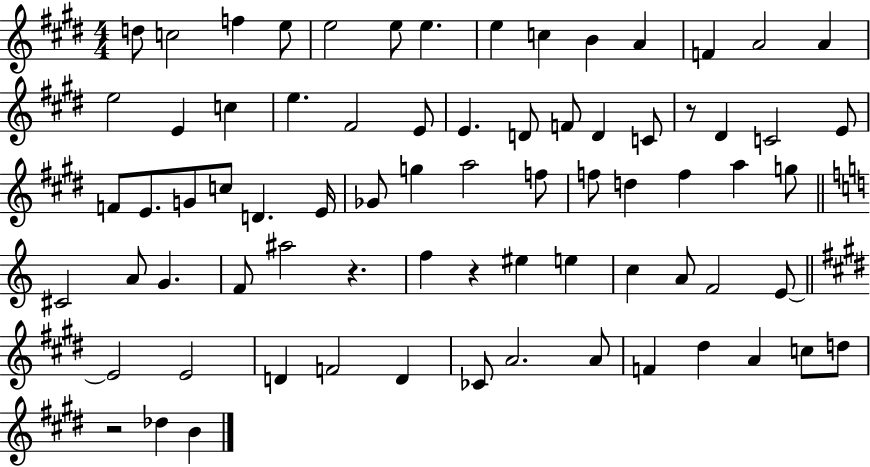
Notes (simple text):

D5/e C5/h F5/q E5/e E5/h E5/e E5/q. E5/q C5/q B4/q A4/q F4/q A4/h A4/q E5/h E4/q C5/q E5/q. F#4/h E4/e E4/q. D4/e F4/e D4/q C4/e R/e D#4/q C4/h E4/e F4/e E4/e. G4/e C5/e D4/q. E4/s Gb4/e G5/q A5/h F5/e F5/e D5/q F5/q A5/q G5/e C#4/h A4/e G4/q. F4/e A#5/h R/q. F5/q R/q E#5/q E5/q C5/q A4/e F4/h E4/e E4/h E4/h D4/q F4/h D4/q Cb4/e A4/h. A4/e F4/q D#5/q A4/q C5/e D5/e R/h Db5/q B4/q